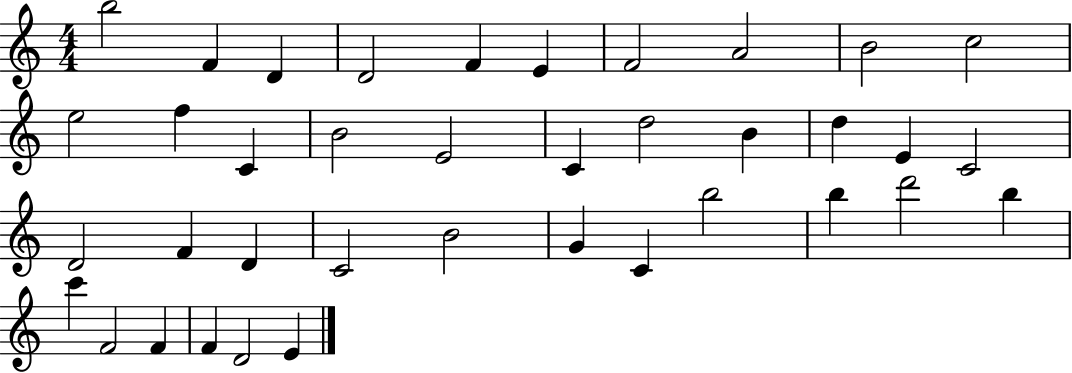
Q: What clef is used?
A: treble